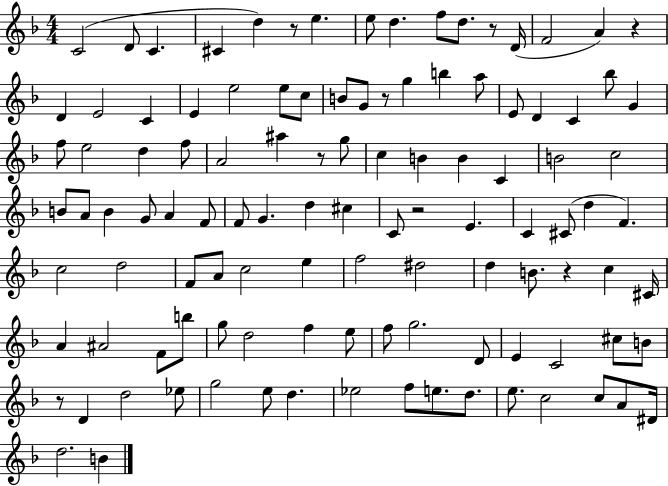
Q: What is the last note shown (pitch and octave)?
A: B4